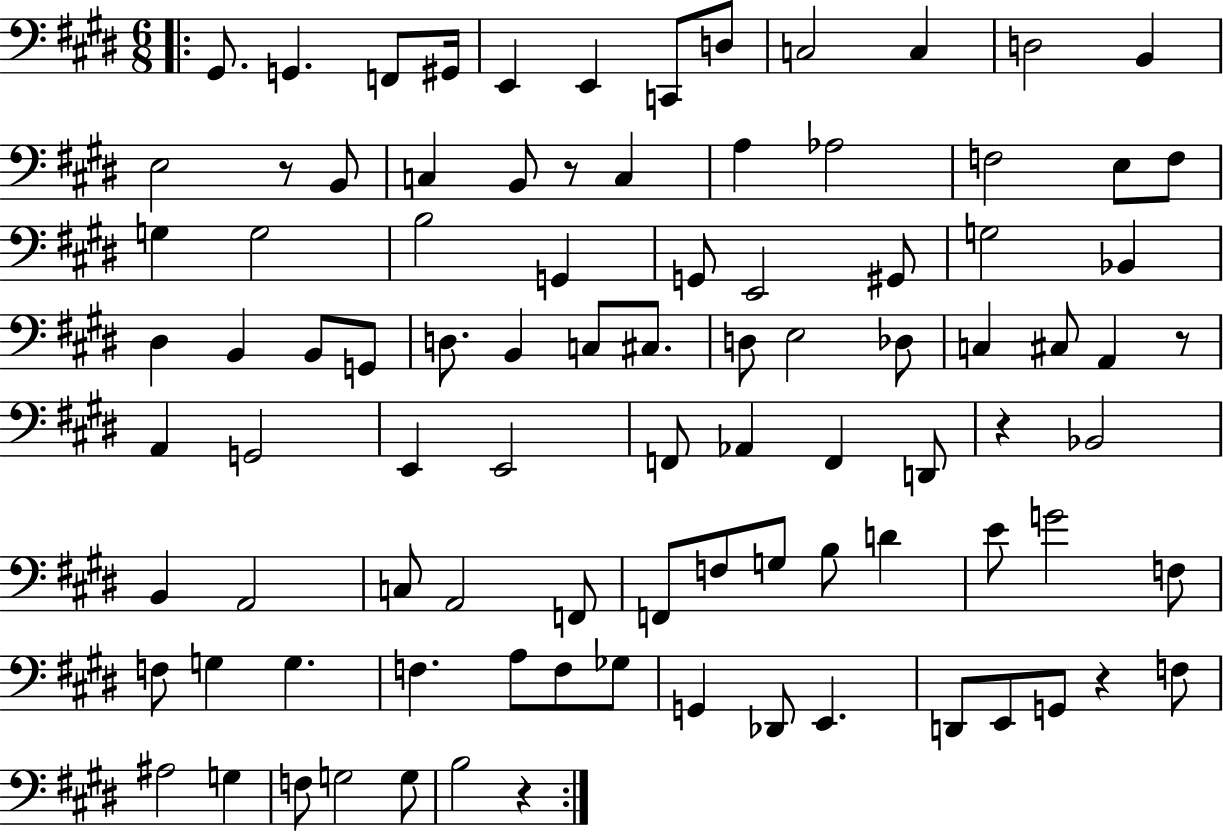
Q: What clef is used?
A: bass